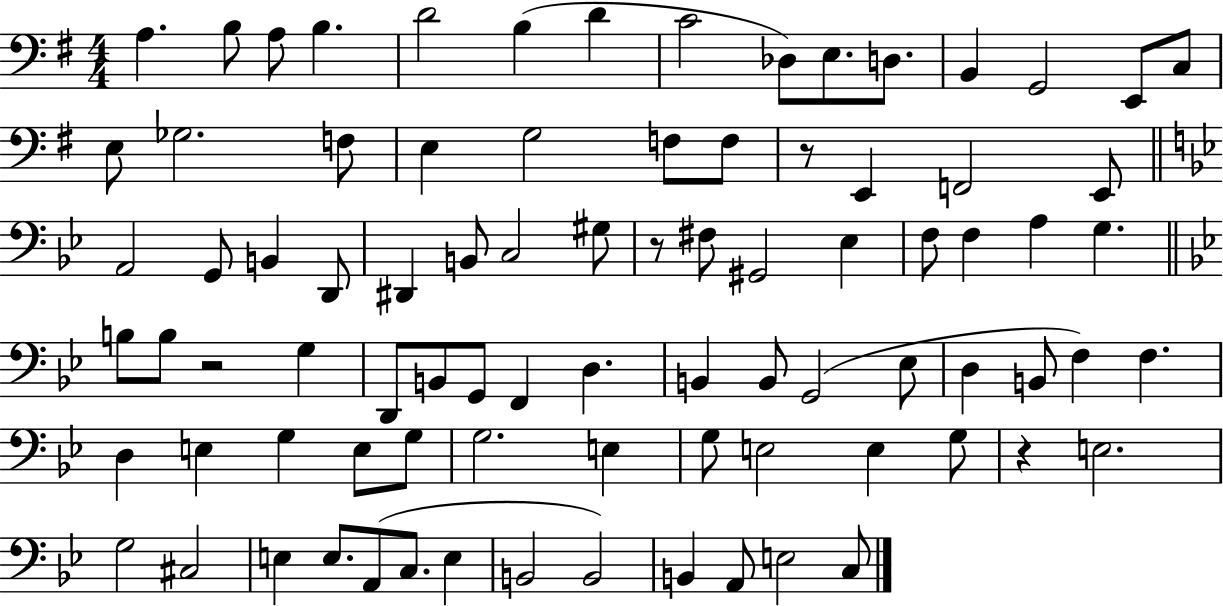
X:1
T:
M:4/4
L:1/8
K:G clef=bass
A,3 B, A, B,3 | D4 (B,2 D2 | C4 _D,) E,3/2 =D,3/2 | B,,2 G,,4 E,, C, |
E, _G,6 =F, | E,2 G,4 =F, =F, | z E,,2 =F,,4 E,, ||
K:Bb clef=bass
A,,4 G,, =B,,2 D,, | ^D,,2 =B,, C,4 ^G, | z ^F, ^G,,4 E,2 | F, F,2 A,2 G,3 ||
K:Bb clef=bass
=B, =B, z4 G,2 | D,, =B,, G,, F,,2 D,3 | =B,,2 =B,, (G,,4 E, | D,2 =B,, F,2) F,3 |
D,2 =E,2 G,2 =E, G, | G,6 =E,2 | G, =E,4 =E,2 G, | z2 =E,6 |
G,4 ^C,4 | =E,2 =E,3/2 (A,, C,3/2 =E,2 | =B,,4 =B,,4) | =B,,2 A,, =E,4 C, |]